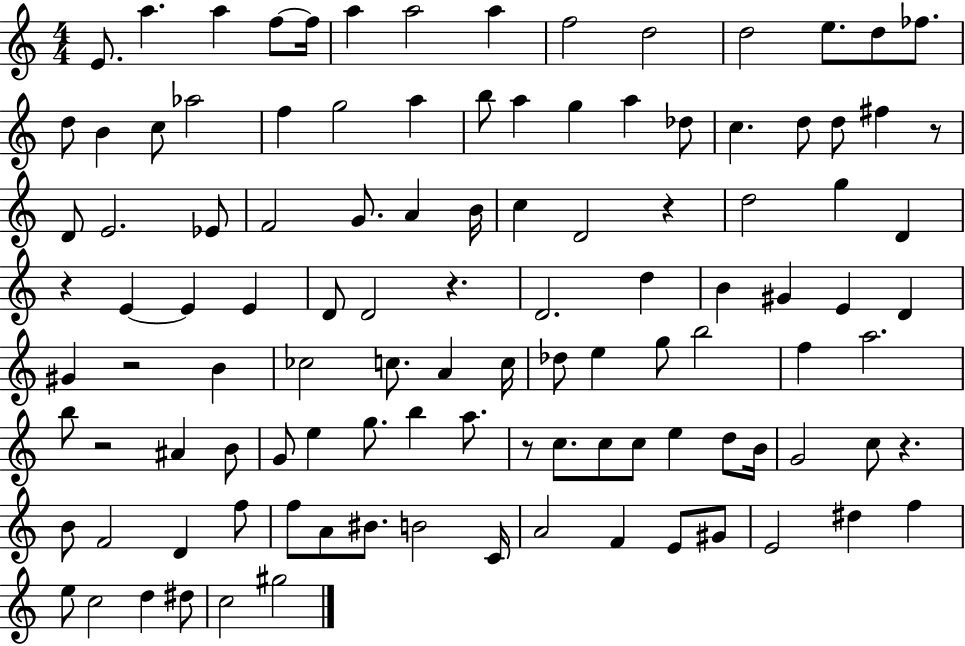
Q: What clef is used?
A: treble